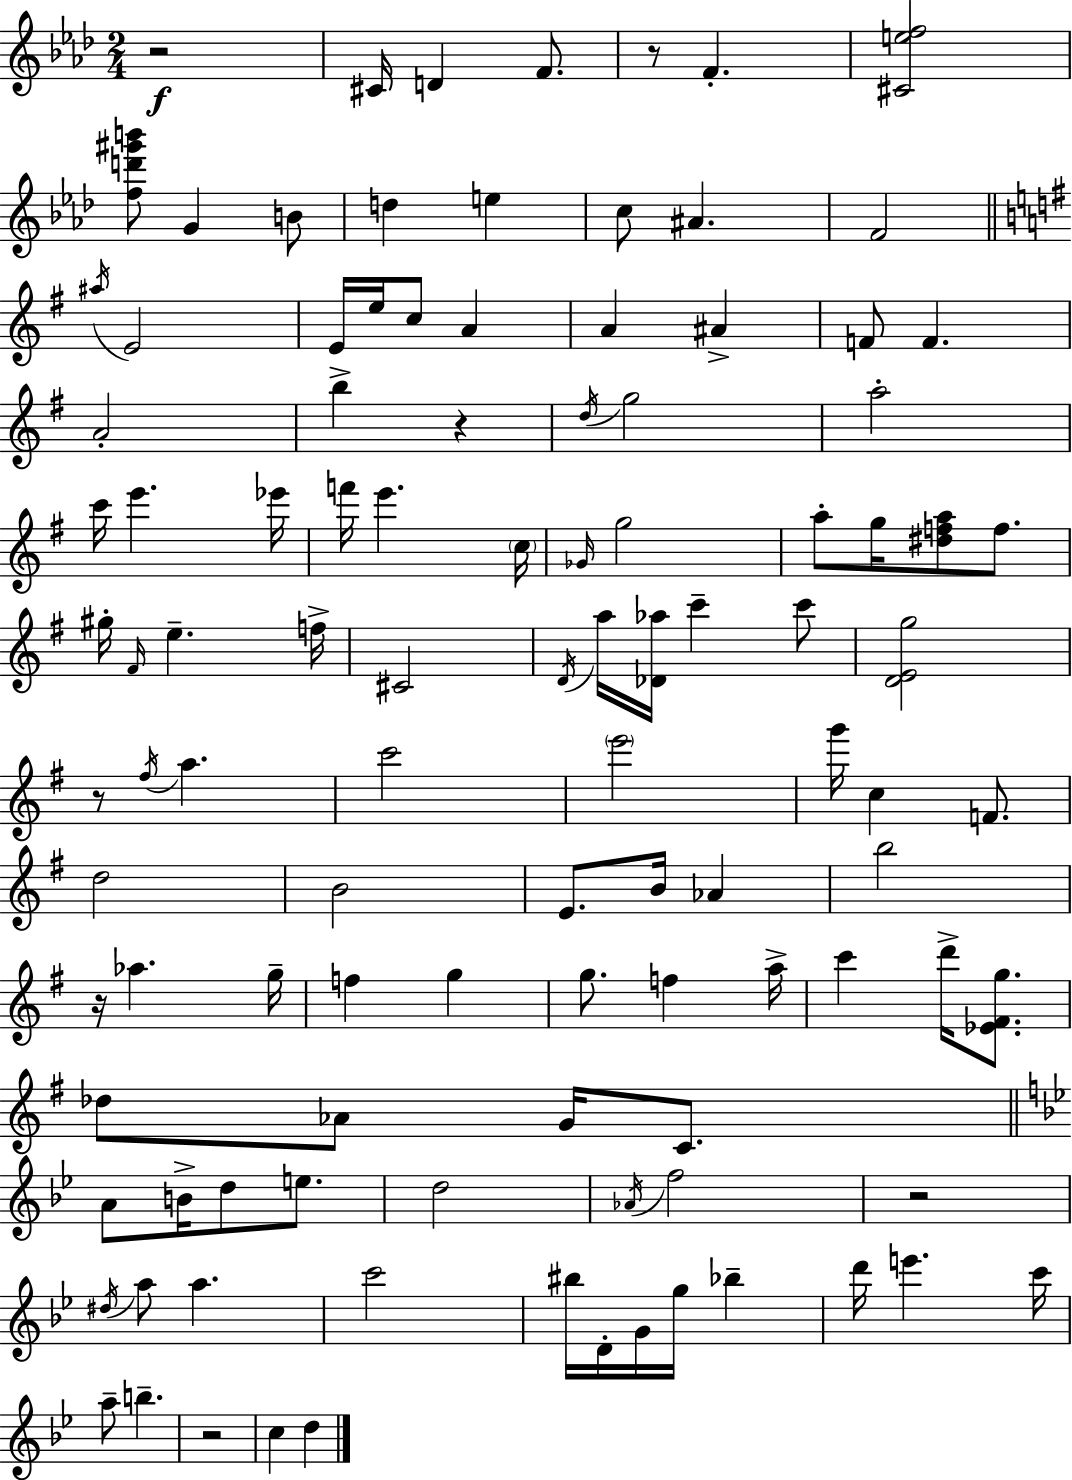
{
  \clef treble
  \numericTimeSignature
  \time 2/4
  \key f \minor
  r2\f | cis'16 d'4 f'8. | r8 f'4.-. | <cis' e'' f''>2 | \break <f'' d''' gis''' b'''>8 g'4 b'8 | d''4 e''4 | c''8 ais'4. | f'2 | \break \bar "||" \break \key g \major \acciaccatura { ais''16 } e'2 | e'16 e''16 c''8 a'4 | a'4 ais'4-> | f'8 f'4. | \break a'2-. | b''4-> r4 | \acciaccatura { d''16 } g''2 | a''2-. | \break c'''16 e'''4. ees'''16 | f'''16 e'''4. \parenthesize c''16 | \grace { ges'16 } g''2 | a''8-. g''16 <dis'' f'' a''>8 f''8. | \break gis''16-. \grace { fis'16 } e''4.-- f''16-> | cis'2 | \acciaccatura { d'16 } a''16 <des' aes''>16 c'''4-- c'''8 | <d' e' g''>2 | \break r8 \acciaccatura { fis''16 } a''4. | c'''2 | \parenthesize e'''2 | g'''16 c''4 f'8. | \break d''2 | b'2 | e'8. b'16 aes'4 | b''2 | \break r16 aes''4. g''16-- | f''4 g''4 | g''8. f''4 a''16-> | c'''4 d'''16-> <ees' fis' g''>8. | \break des''8 aes'8 g'16 c'8. | \bar "||" \break \key bes \major a'8 b'16-> d''8 e''8. | d''2 | \acciaccatura { aes'16 } f''2 | r2 | \break \acciaccatura { dis''16 } a''8 a''4. | c'''2 | bis''16 d'16-. g'16 g''16 bes''4-- | d'''16 e'''4. c'''16 | \break a''8-- b''4.-- | r2 | c''4 d''4 | \bar "|."
}